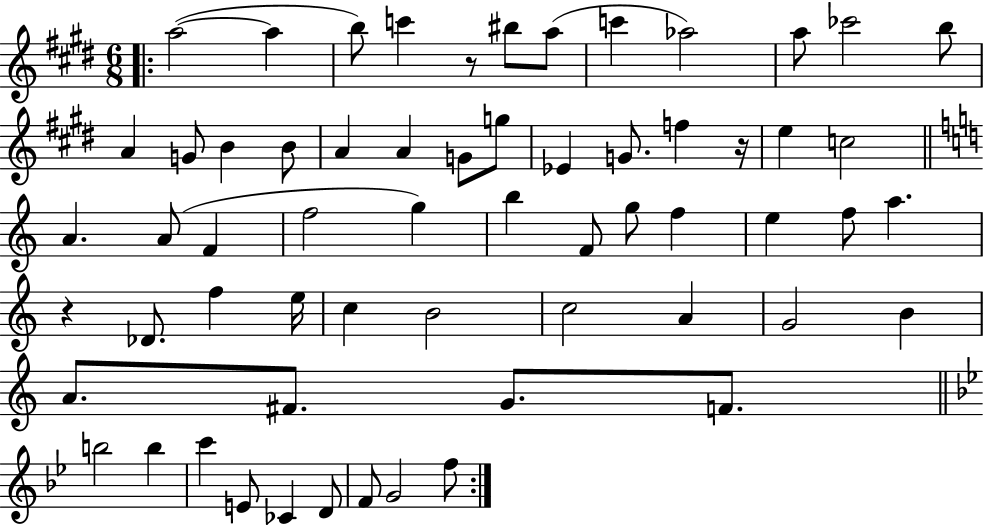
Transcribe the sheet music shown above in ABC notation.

X:1
T:
M:6/8
L:1/8
K:E
|: (a4- a2 | b) =c'2 z ^b (a | =c'2 _a4) | a _c'4 b |
A2 =G B2 B | A2 A2 =G =g | _E2 =G3/2 =f2 z/2 | e2 =c4 ||
K:C
A3 (A F2 | f4 g2) | b2 F g f2 | e2 f a3 |
z2 _D3/2 f2 e/2 | c2 B4 | c4 A2 | G4 B2 |
A3/2 ^F3/2 G3/2 =F3/2 ||
K:Gm
=b4 =b2 | c'2 =E _C2 D | F G4 f :|